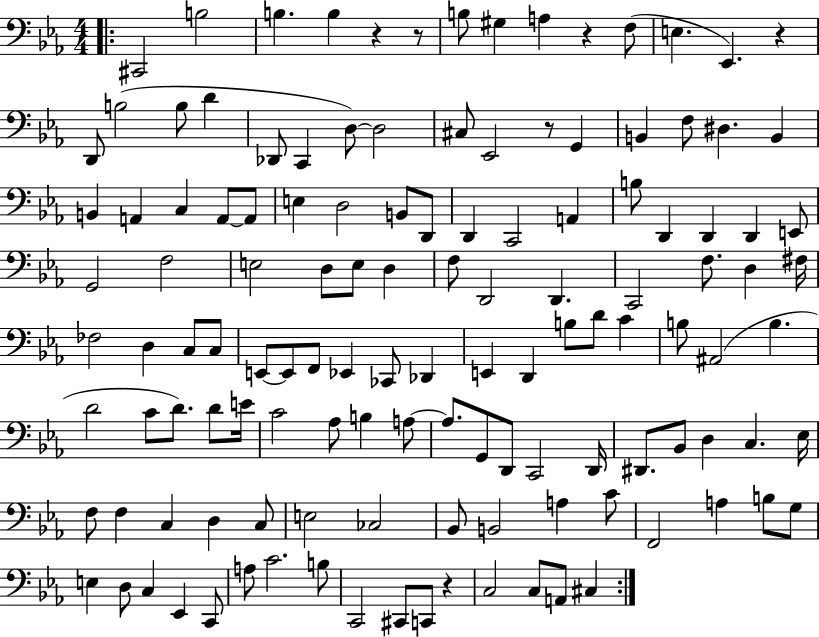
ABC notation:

X:1
T:
M:4/4
L:1/8
K:Eb clef=bass
|: ^C,,4 =B,4 | =B,3 =B,2 z2 z | =B, ^G,2 =A,2 z2 (F, | =E,3 _E,,3) z2 |
D,, (=B,4 =B, D2 | _D,, C,,2 =D,-) =D,4 | ^C, E,,4 z G,,2 | =B,,2 F, ^D,3 =B,,2 |
=B,,2 =A,,2 C,2 =A,,- =A,, | =E,2 D,4 =B,, D,, | D,,2 C,,4 =A,,2 | =B, D,,2 D,,2 D,,2 =E,, |
G,,4 F,4 | =E,4 D, =E, D,2 | F, D,,4 D,,3 | C,,4 F,3/2 D,2 ^F,/2 |
_F,4 D,2 C, C, | =E,,- =E,, F,, _E,,2 _C,, _D,,2 | =E,,2 D,,2 =B, D C2 | =B, (^A,,4 =B,3 |
D4 C D3/2) D =E/2 | C4 A, =B,2 =A,- | =A,3/2 G,, D,, C,,4 D,,/2 | ^D,,3/2 B,, =D,2 C,3 E,/2 |
F, F,2 C,2 D,2 C, | =E,4 _C,4 | B,, =B,,4 =A,2 C | F,,4 =A,2 =B, G, |
=E,2 D, C,2 _E,,2 C,, | =A, C6 =B, | C,,4 ^C,, =C,, z2 | C,4 C, =A,, ^C,2 :|